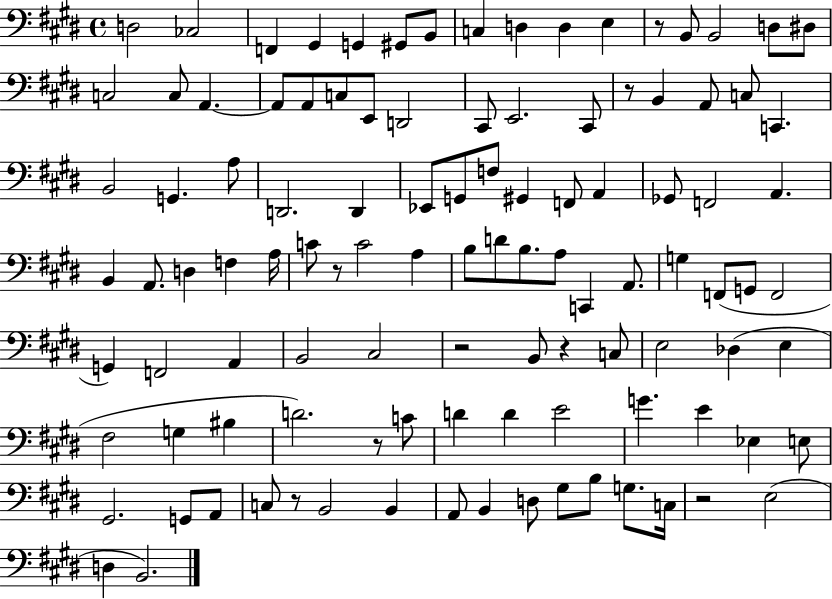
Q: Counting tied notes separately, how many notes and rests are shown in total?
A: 108